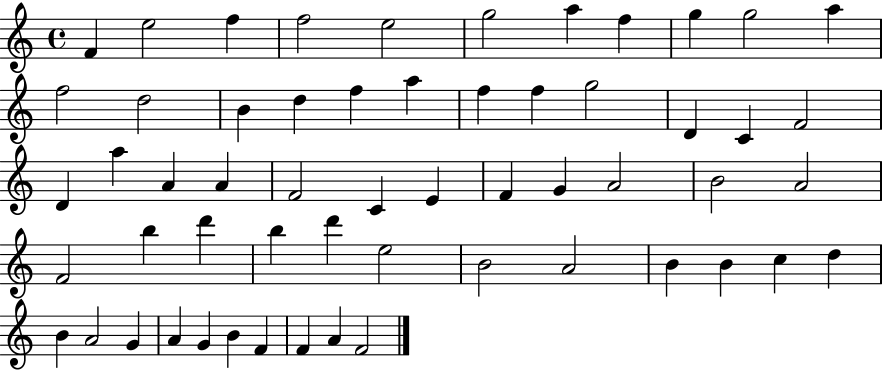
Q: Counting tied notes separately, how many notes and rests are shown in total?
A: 57